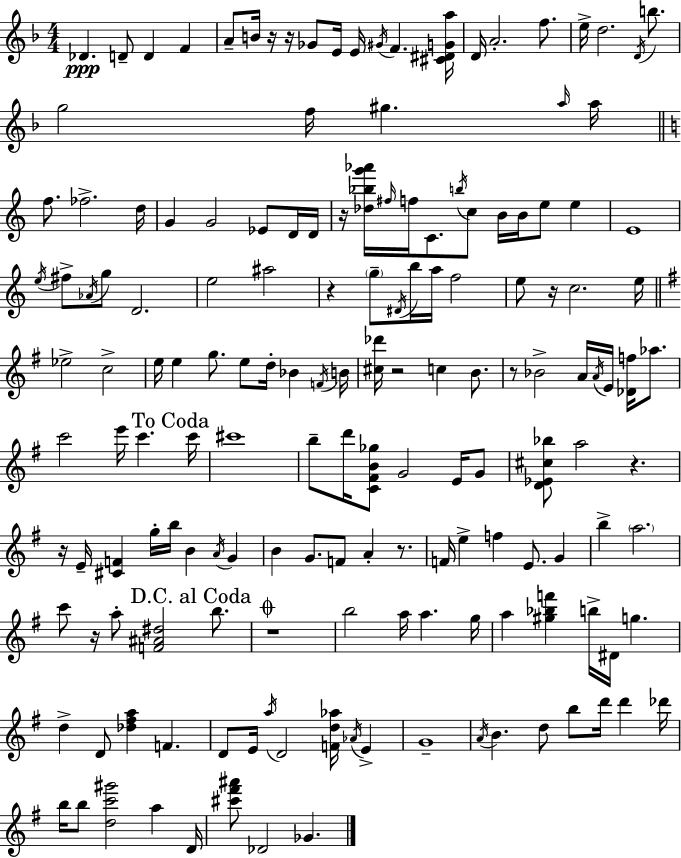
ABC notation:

X:1
T:
M:4/4
L:1/8
K:Dm
!ppp!_D3 !tenuto!=D =D2 F2 | !tenuto!A =B/2 z/2 z/2 _G E/2 E/2 {/^G/2} F3 [^C^D=Ga]/2 | D/2 .A6 f3/2 | !accent!e/2 d6 {/D/2} =b3/2 |
g4 f/2 ^g3 {a/2} a/2 ||
K:C
f3/2 !accent!_f6 d/2 | G2 G4 _E D/2 D/2 | z/2 [_d_bg'_a']/2 {^f/2} =f/2 C3/2 {/=b/2} c =B/2 =B/2 e e2 | E8 |
{/e/2} !accent!^f {/_A/2} g D6 | e4 ^a4 | z2 !tenuto!g {/^D/2} b/2 a/2 f4 | e z/2 c6 e/2 ||
K:Em
!accent!_e4 !accent!c4 | e/2 e2 g3/2 e .d/2 _B2 {/=F/2} =B/2 | [^c_d']/2 z4 =c2 B3/2 | z !accent!_B4 A/2 {/A/2} E/2 [_D=f]/2 _a3/2 |
c'4 e'/2 c'3 c'/2 "^To Coda"| ^c'8 | !tenuto!b d'/2 [CFB_g] =G4 E/2 =G | [D_E^c_b] a4 z3 |
z/2 !tenuto!E/2 [^C=F]2 .g/2 b/2 B2 {/A/2} G2 | B2 G3/2 =F .A2 z3/2 | =F/2 !accent!e2 =f2 E3/2 G2 | !accent!b2 a6 |
c' z/2 .a [=F^A^d]4 b3/2 "^D.C. al Coda"| !coda!z8 | b4 a/2 a3 g/2 | a2 [^g_b=f']2 !accent!=b/2 ^D/2 =g3 |
!accent!d2 D [_dfa]2 =F3 | D E/2 {/a/2} D4 [=Fd_a]/2 {/_A/2} !accent!E2 | !tenuto!G8 | {/A/2} B3 d b d'/2 d'2 _d'/2 |
b/2 b [dc'^g']4 a2 D/2 | [^c'f'^a'] _D4 _G3 |]